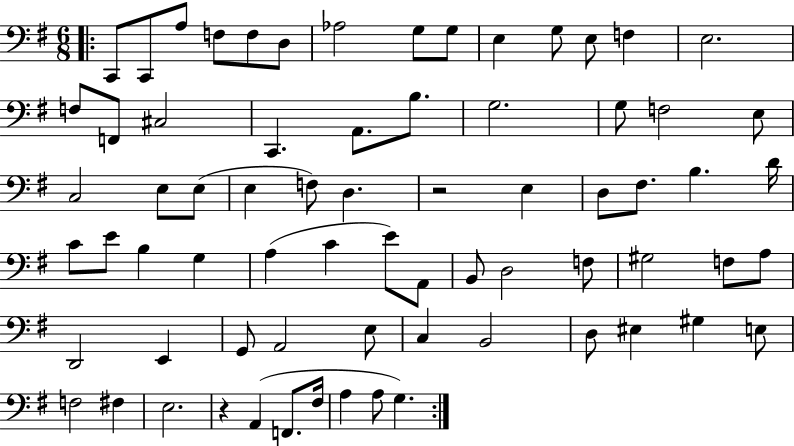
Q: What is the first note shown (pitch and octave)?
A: C2